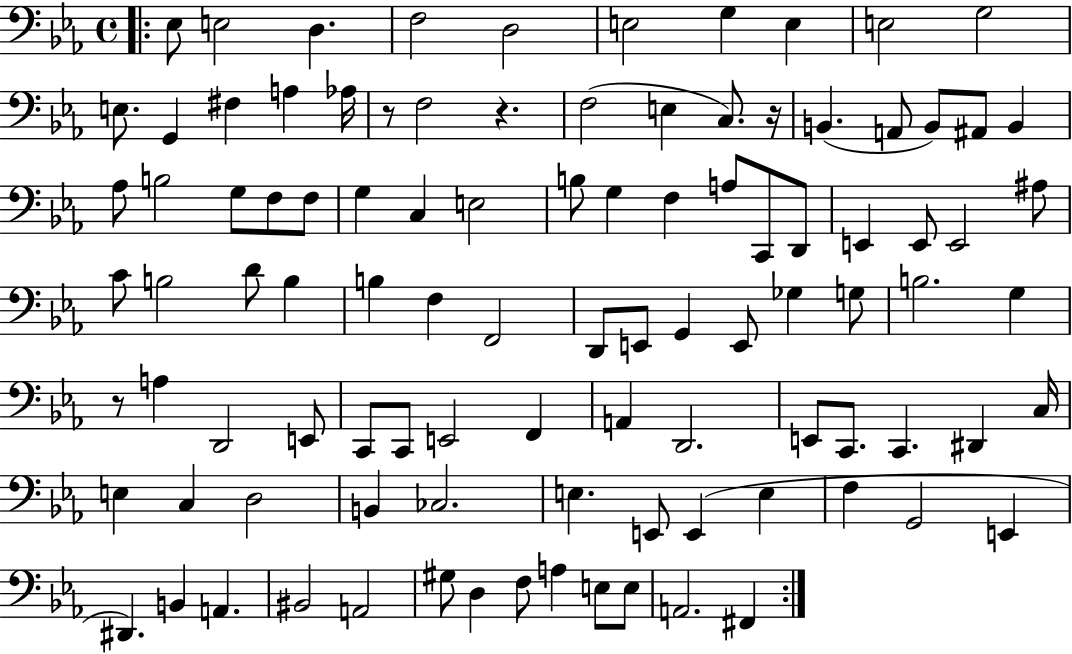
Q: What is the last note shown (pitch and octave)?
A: F#2